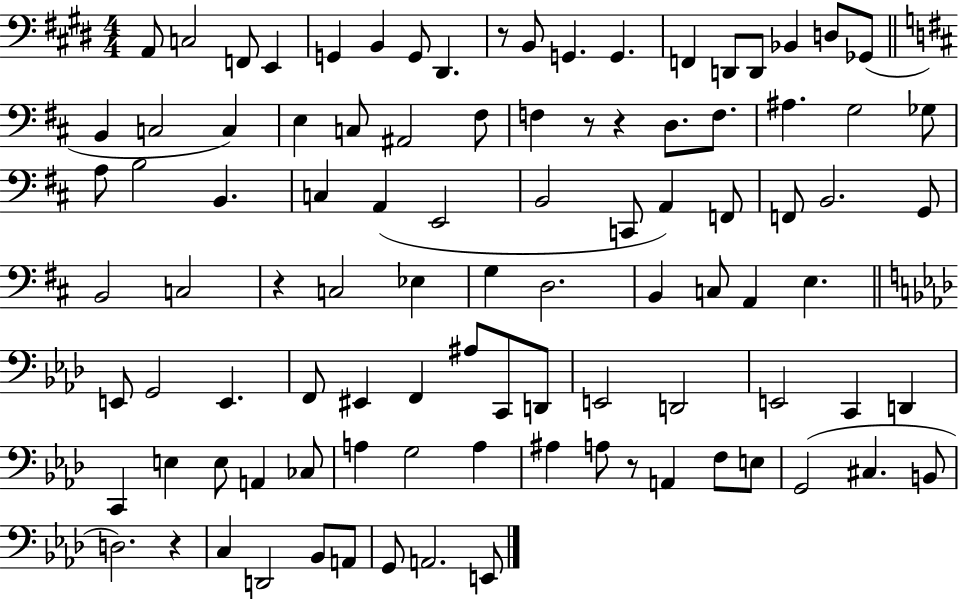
X:1
T:
M:4/4
L:1/8
K:E clef=bass
A,, =C,4 =F,, E,,2 | =G,,2 B,,2 =G,, D,,3 | z B,, =G,,3 =G,,3 | =F,,2 =D,, =D,, _B,,2 =D, (_G,, ||
K:D clef=bass
B,,2 =C,4 =C,2) | E,2 =C, ^A,,4 F, | =F,2 z z2 D,3/2 =F,3/2 | ^A,3 G,4 _G, |
A, B,4 B,,3 | =C,2 (A,,2 E,,4 | B,,4 =C,, A,,2) =F,, | =F,, B,,6 G,, |
B,,4 =C,4 | z2 =C,4 _E,2 | G,2 D,6 | B,,2 =C, A,,2 E,3 ||
K:Ab clef=bass
=E,, G,,4 =E,,3 | F,, ^E,,2 F,,2 ^A, C,, =D,, | =E,,4 =D,,4 | =E,,4 C,,2 =D,,2 |
C,,2 =E,2 =E, =A,,2 _C, | =A,2 G,4 =A,2 | ^A,2 =A, z =A,,2 F, =E, | (G,,4 ^C,3 =B,, |
=D,6) z2 | C,2 =D,,4 B,, =A,, | G,, =A,,6 =E,, |]